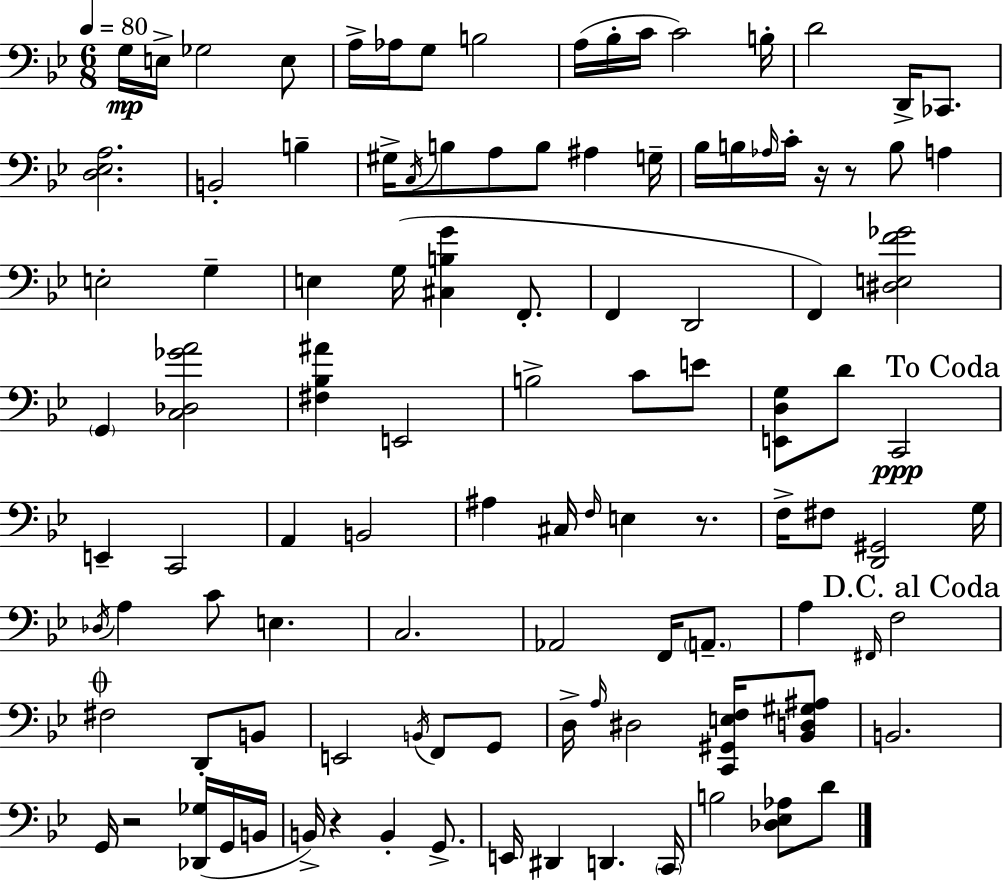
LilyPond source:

{
  \clef bass
  \numericTimeSignature
  \time 6/8
  \key bes \major
  \tempo 4 = 80
  g16\mp e16-> ges2 e8 | a16-> aes16 g8 b2 | a16( bes16-. c'16 c'2) b16-. | d'2 d,16-> ces,8. | \break <d ees a>2. | b,2-. b4-- | gis16-> \acciaccatura { c16 } b8 a8 b8 ais4 g16-- | bes16 b16 \grace { aes16 } c'16-. r16 r8 b8 a4 | \break e2-. g4-- | e4 g16( <cis b g'>4 f,8.-. | f,4 d,2 | f,4) <dis e f' ges'>2 | \break \parenthesize g,4 <c des ges' a'>2 | <fis bes ais'>4 e,2 | b2-> c'8 e'8 | <e, d g>8 d'8 c,2\ppp | \break \once \override Score.RehearsalMark.break-visibility = #begin-of-line-invisible \once \override Score.RehearsalMark.self-alignment-X = #RIGHT \mark "To Coda" e,4-- c,2 | a,4 b,2 | ais4 cis16 \grace { f16 } e4 r8. | f16-> fis8 <d, gis,>2 g16 | \break \acciaccatura { des16 } a4 c'8 e4. | c2. | aes,2 f,16 \parenthesize a,8.-- | a4 \grace { fis,16 } f2 | \break \once \override Score.RehearsalMark.break-visibility = #begin-of-line-invisible \once \override Score.RehearsalMark.self-alignment-X = #RIGHT \mark "D.C. al Coda" <>^\markup { \musicglyph "scripts.coda" } fis2 d,8-. b,8 | e,2 \acciaccatura { b,16 } f,8 g,8 | d16-> \grace { a16 } dis2 <c, gis, e f>16 <bes, d gis ais>8 | b,2. | \break g,16 r2 <des, ges>16( g,16 b,16 | b,16->) r4 b,4-. g,8.-> | e,16 dis,4 d,4. \parenthesize c,16 | b2 <des ees aes>8 d'8 | \break \bar "|."
}